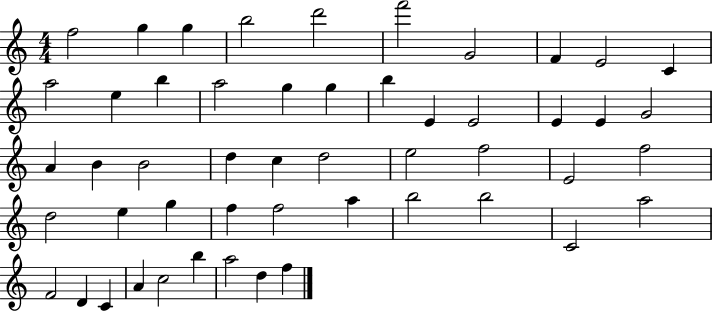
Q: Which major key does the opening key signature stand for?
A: C major